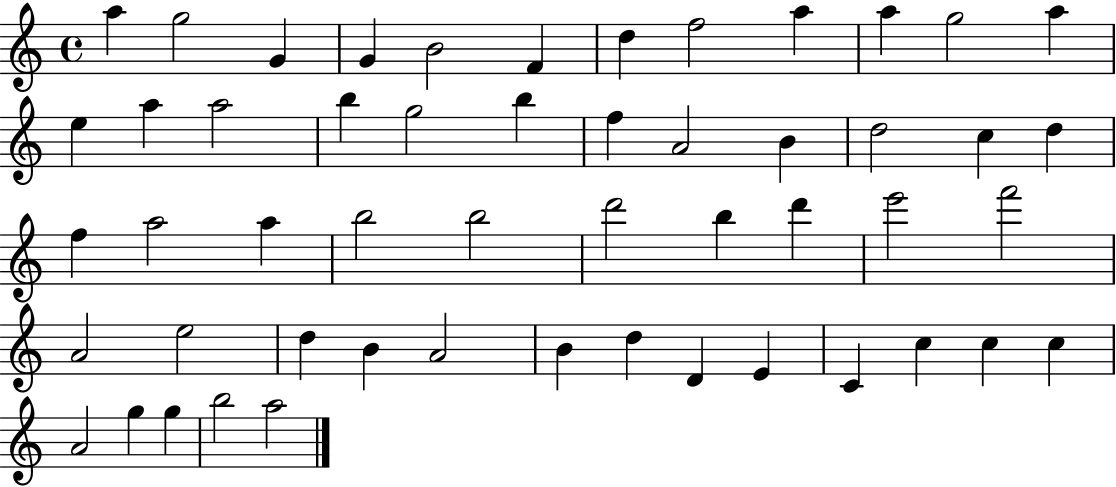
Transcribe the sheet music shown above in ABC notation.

X:1
T:
M:C
L:1/8
K:C
a2 g4 G2 | G2 B4 F2 | d2 f4 a2 | a2 g4 a2 |
e2 a2 a4 | b2 g4 b2 | f2 A4 B2 | d4 c2 d2 |
f2 a4 a2 | b4 b4 | d'4 b2 d'2 | e'4 f'4 |
A4 e4 | d2 B2 A4 | B2 d2 D2 E2 | C2 c2 c2 c2 |
A4 g2 g2 | b4 a4 |]